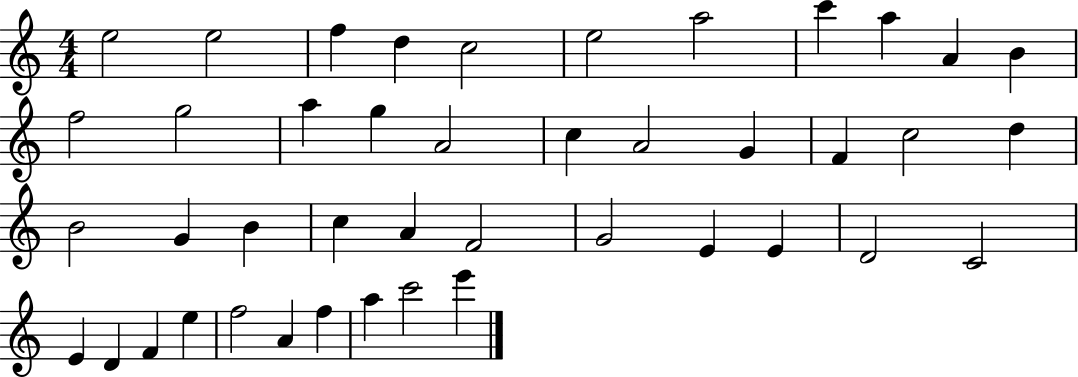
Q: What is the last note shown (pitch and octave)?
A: E6